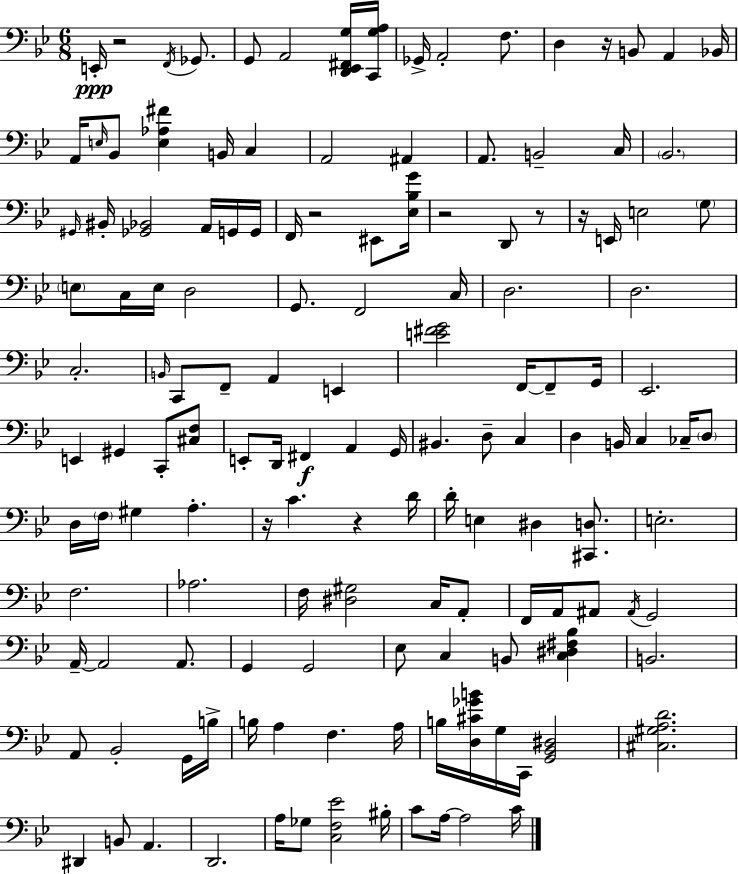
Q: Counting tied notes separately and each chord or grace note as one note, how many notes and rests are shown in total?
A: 142